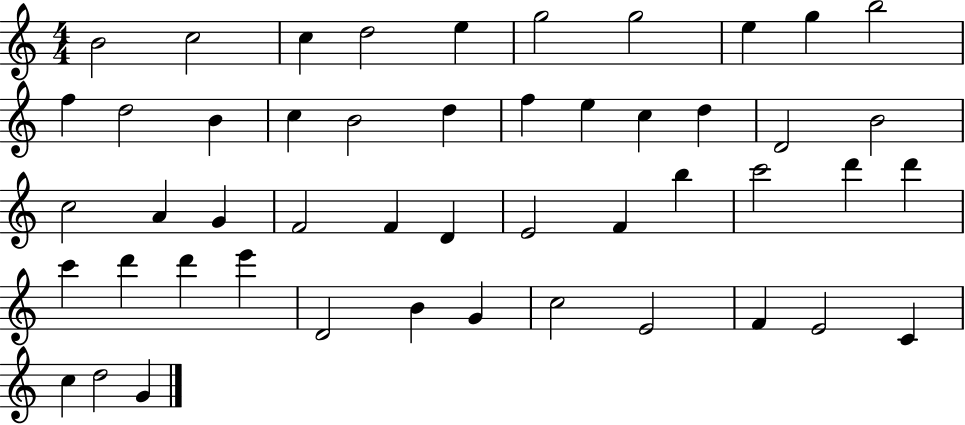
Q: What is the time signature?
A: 4/4